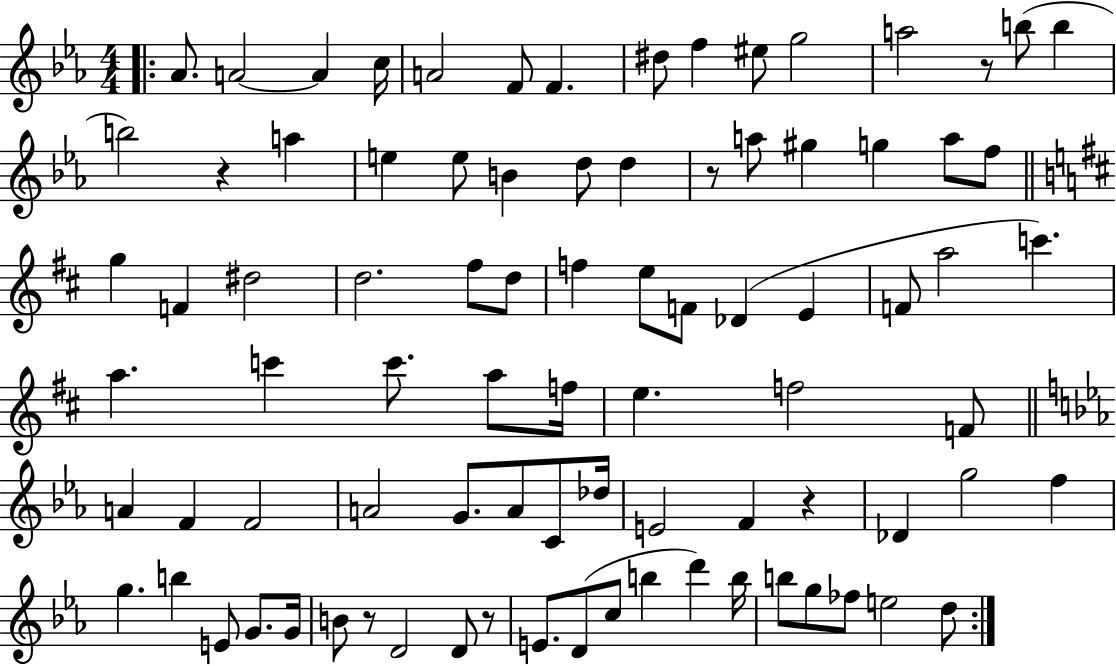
Ab4/e. A4/h A4/q C5/s A4/h F4/e F4/q. D#5/e F5/q E#5/e G5/h A5/h R/e B5/e B5/q B5/h R/q A5/q E5/q E5/e B4/q D5/e D5/q R/e A5/e G#5/q G5/q A5/e F5/e G5/q F4/q D#5/h D5/h. F#5/e D5/e F5/q E5/e F4/e Db4/q E4/q F4/e A5/h C6/q. A5/q. C6/q C6/e. A5/e F5/s E5/q. F5/h F4/e A4/q F4/q F4/h A4/h G4/e. A4/e C4/e Db5/s E4/h F4/q R/q Db4/q G5/h F5/q G5/q. B5/q E4/e G4/e. G4/s B4/e R/e D4/h D4/e R/e E4/e. D4/e C5/e B5/q D6/q B5/s B5/e G5/e Fb5/e E5/h D5/e